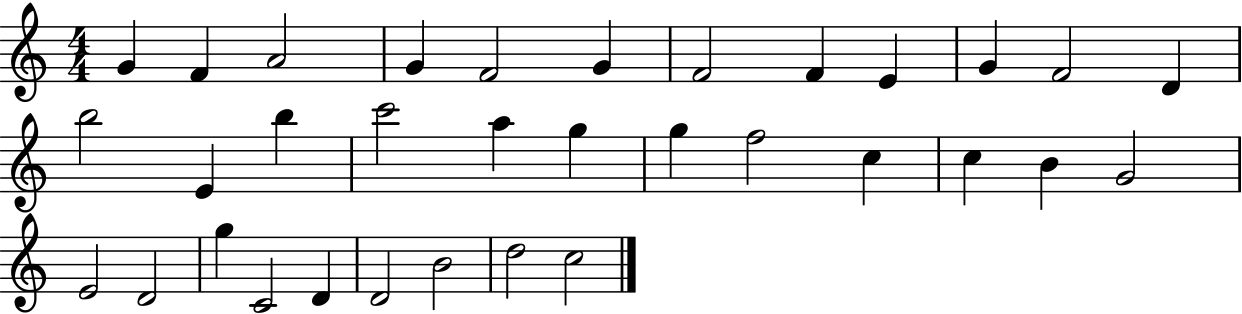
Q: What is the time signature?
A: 4/4